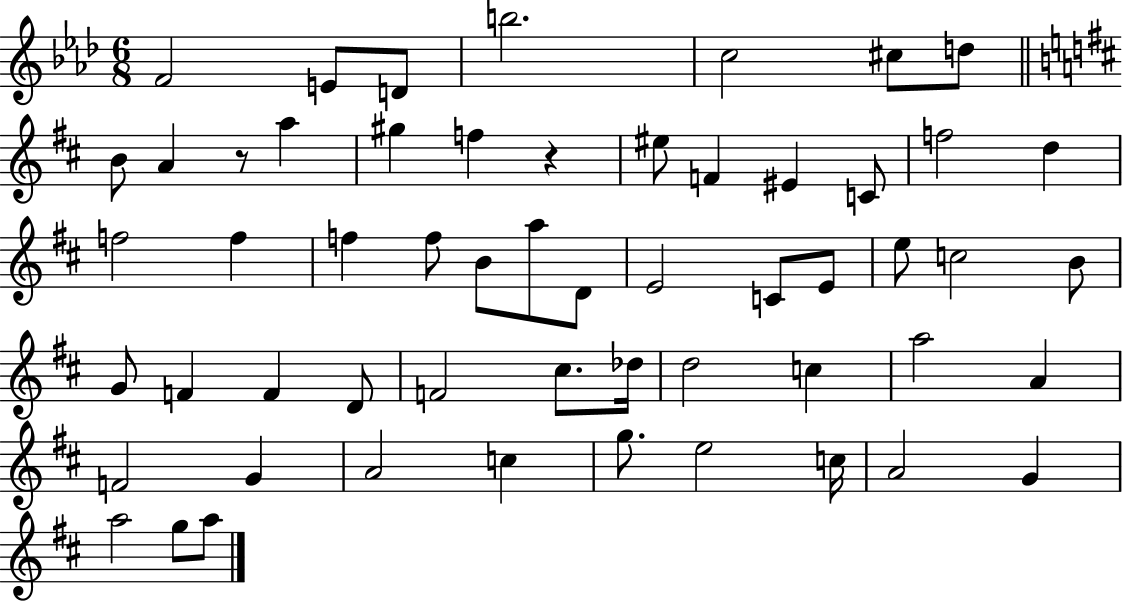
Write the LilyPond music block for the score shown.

{
  \clef treble
  \numericTimeSignature
  \time 6/8
  \key aes \major
  f'2 e'8 d'8 | b''2. | c''2 cis''8 d''8 | \bar "||" \break \key d \major b'8 a'4 r8 a''4 | gis''4 f''4 r4 | eis''8 f'4 eis'4 c'8 | f''2 d''4 | \break f''2 f''4 | f''4 f''8 b'8 a''8 d'8 | e'2 c'8 e'8 | e''8 c''2 b'8 | \break g'8 f'4 f'4 d'8 | f'2 cis''8. des''16 | d''2 c''4 | a''2 a'4 | \break f'2 g'4 | a'2 c''4 | g''8. e''2 c''16 | a'2 g'4 | \break a''2 g''8 a''8 | \bar "|."
}